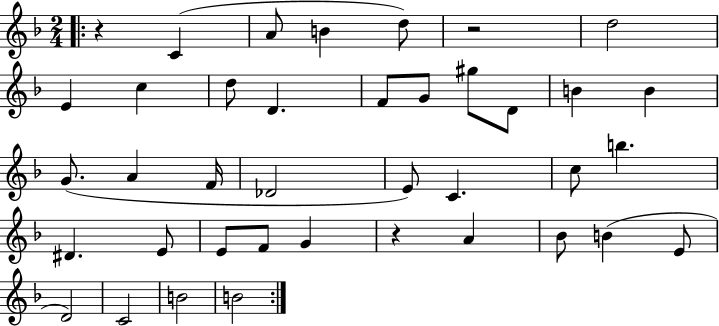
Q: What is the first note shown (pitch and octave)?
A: C4